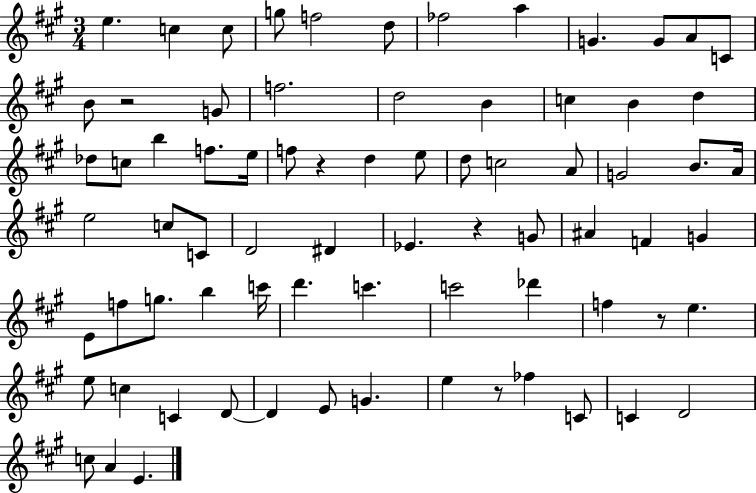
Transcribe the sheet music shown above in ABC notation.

X:1
T:
M:3/4
L:1/8
K:A
e3 =c2 =c | =g =f4 d | _f4 a2 | =G3 =G A =C |
B z4 =G | =f6 | d4 B2 | =c2 B2 d2 |
_d =c b2 =f3/2 e/2 | =f z2 d2 e | d =c4 A | =G4 B3/2 A/2 |
e4 =c =C | D4 ^D2 | _E3 z2 =G | ^A2 =F2 =G2 |
E =f =g3/2 b2 =c'/2 | d'3 =c'3 | =c'4 _d'2 | =f2 z e3 |
e =c2 =C2 D- | D2 E =G3 | e2 z _f2 =C | =C2 D4 |
=c A2 E3 |]